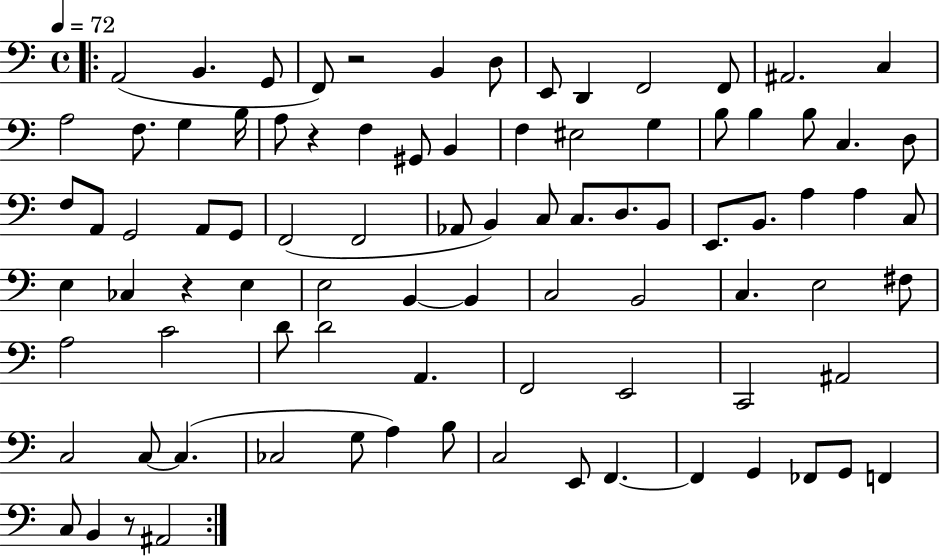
A2/h B2/q. G2/e F2/e R/h B2/q D3/e E2/e D2/q F2/h F2/e A#2/h. C3/q A3/h F3/e. G3/q B3/s A3/e R/q F3/q G#2/e B2/q F3/q E#3/h G3/q B3/e B3/q B3/e C3/q. D3/e F3/e A2/e G2/h A2/e G2/e F2/h F2/h Ab2/e B2/q C3/e C3/e. D3/e. B2/e E2/e. B2/e. A3/q A3/q C3/e E3/q Cb3/q R/q E3/q E3/h B2/q B2/q C3/h B2/h C3/q. E3/h F#3/e A3/h C4/h D4/e D4/h A2/q. F2/h E2/h C2/h A#2/h C3/h C3/e C3/q. Cb3/h G3/e A3/q B3/e C3/h E2/e F2/q. F2/q G2/q Fb2/e G2/e F2/q C3/e B2/q R/e A#2/h